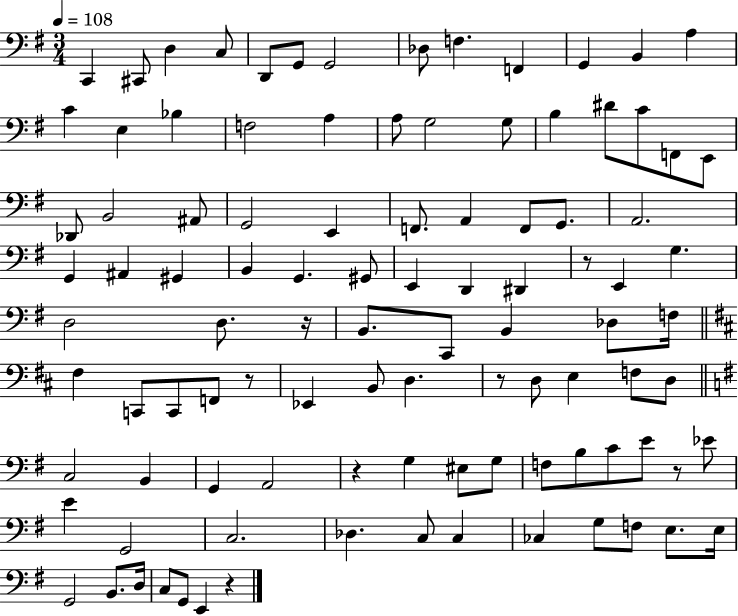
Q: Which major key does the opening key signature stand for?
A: G major